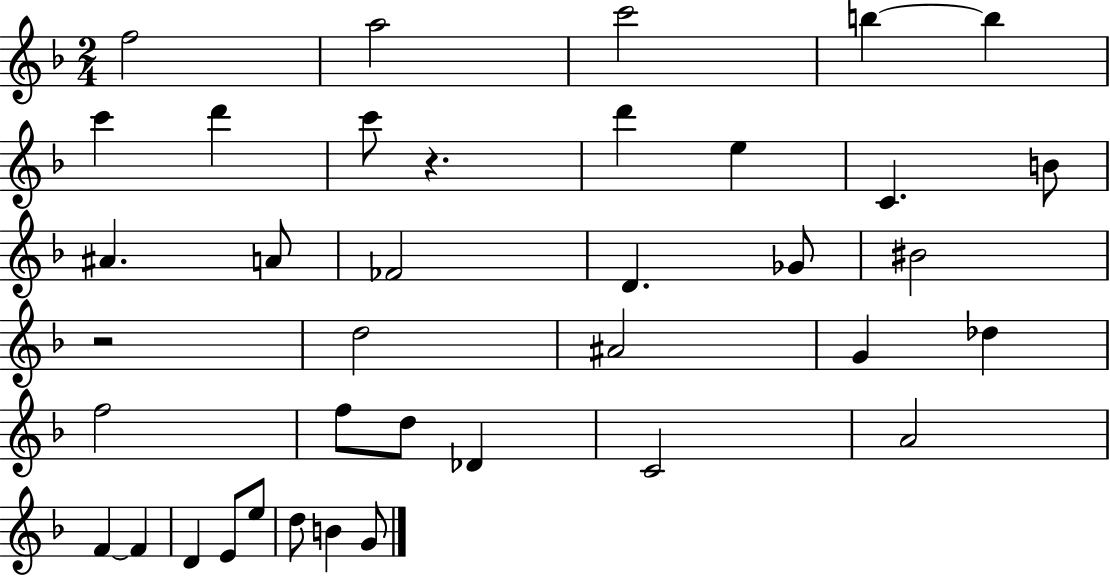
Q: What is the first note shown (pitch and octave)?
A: F5